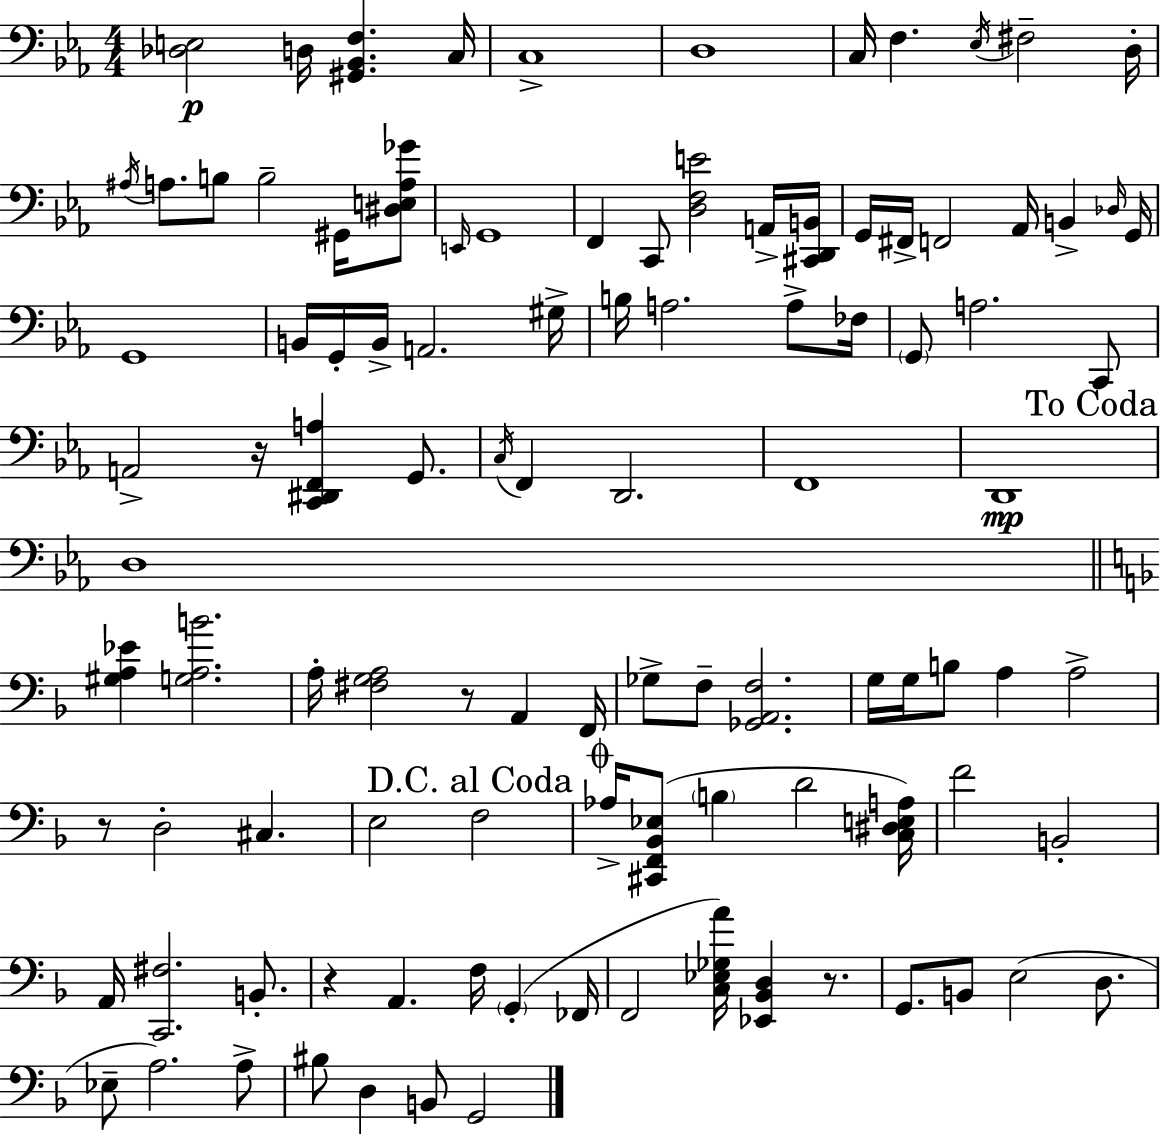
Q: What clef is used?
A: bass